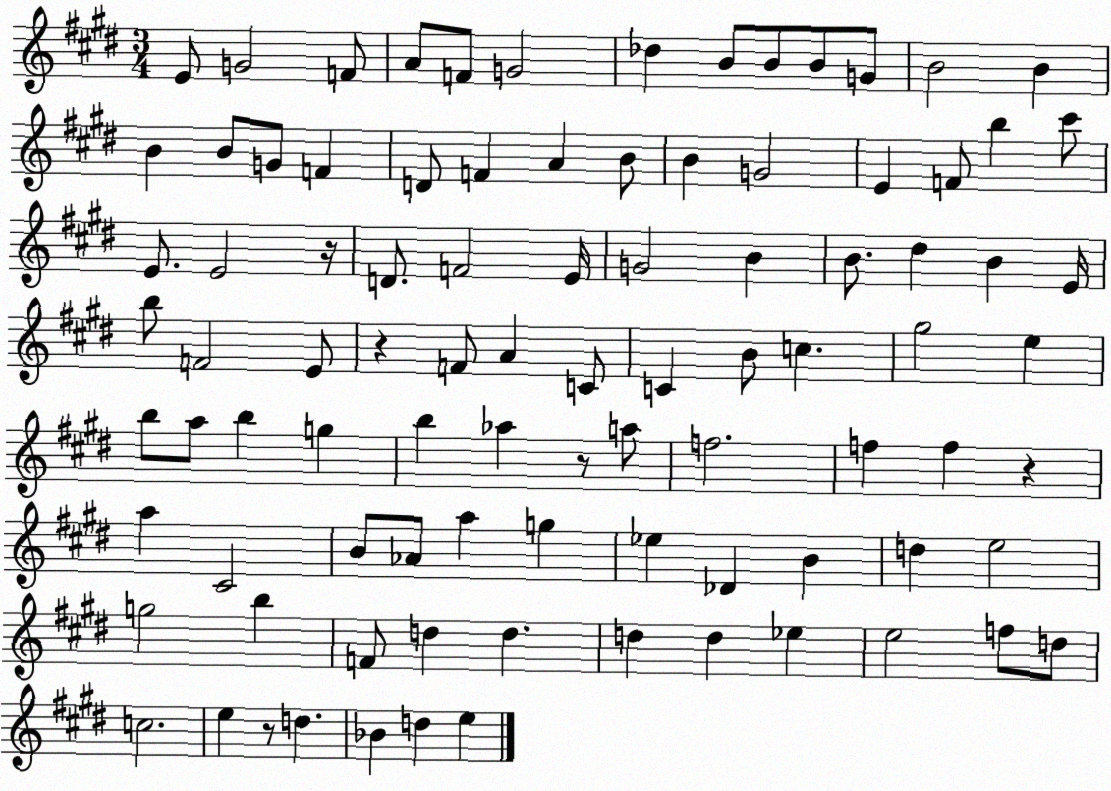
X:1
T:
M:3/4
L:1/8
K:E
E =G4 =F | A =F =G4 | _d2 B B B =G | B4 B2 |
B2 B =G =F2 | =D =F2 A2 B | B2 =G4 | E2 =F b2 c' |
E3/2 E4 z/2 | =D3/2 =F4 E/2 | =G4 B2 | B3/2 d2 B2 E/2 |
b =F4 E | z2 =F A2 =C | =C2 B =c3 | g4 e2 |
b a b2 =g2 | b2 _a2 z =a | =f6 | =f2 =f2 z2 |
a2 C4 | B _A =a2 =g2 | _e2 _D2 B2 | =d2 e4 |
=g4 b2 | =F =d2 =d3 | =d2 =d2 _e2 | e4 =f =d |
=c6 | e2 z =d3 | _B2 =d2 e2 |]